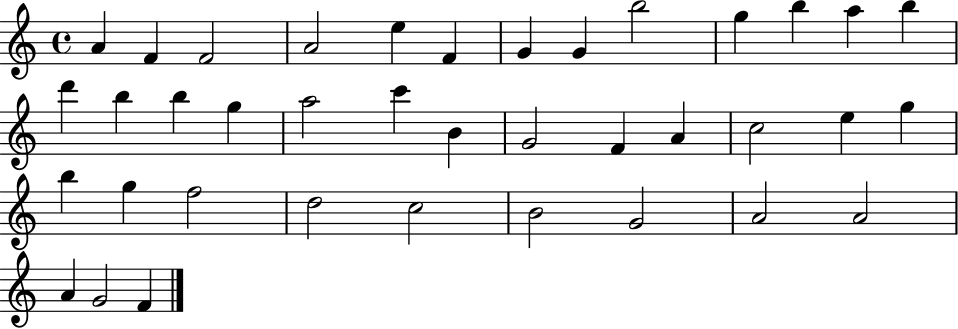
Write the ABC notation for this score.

X:1
T:
M:C
L:1/8
K:C
A2 F2 F4 | A4 e2 F2 | G2 G2 b4 | g2 b2 a2 b2 |
d'2 b2 b2 g2 | a4 c'2 B2 | G4 F2 A2 | c4 e2 g2 |
b2 g2 f4 | d4 c4 | B4 G4 | A4 A4 |
A2 G4 F2 |]